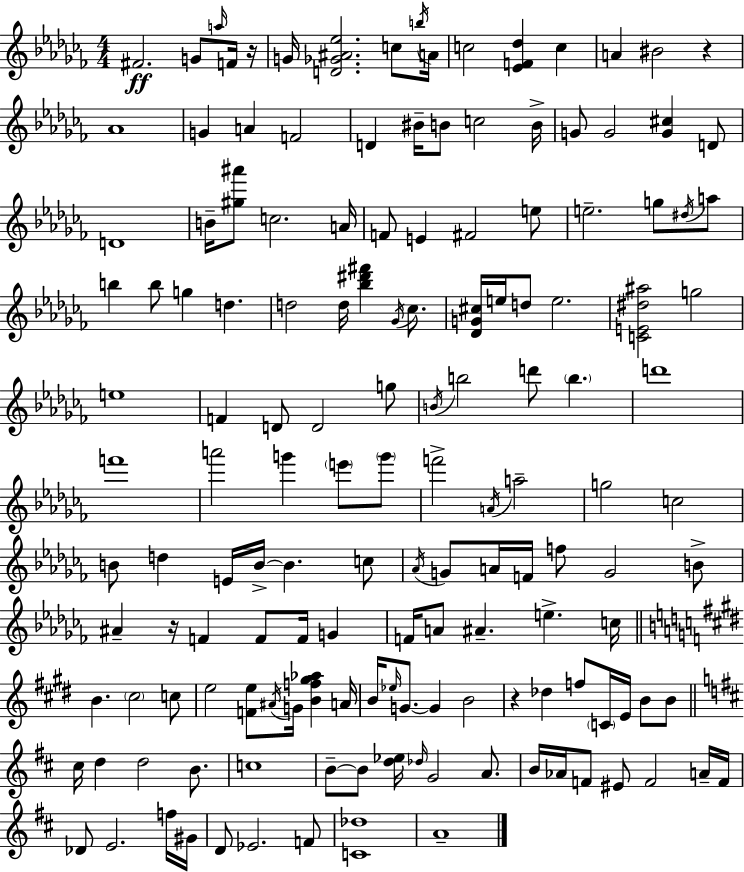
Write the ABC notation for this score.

X:1
T:
M:4/4
L:1/8
K:Abm
!ff!^F6 =G {=a/2} =F/2 z/2 | =G/2 [=D_G^Ae]6 =c {/=b/2} =A/2 | =c4 [E=Fd]2 =c2 | =A2 ^B4 z2 |
A8 | =G2 =A2 =F4 | =D2 !tenuto!^B/2 =B =c4 !accent!=B/2 | =G =G4 [=G^c]2 =D |
=D8 | !tenuto!=B/2 [^g^a'] =c6 =A/2 | =F =E2 ^F4 =e | !tenuto!=e6 =g {/^d/2} =a |
=b2 =b =g2 =d3 | =d4 =d/2 [b^d'^f']2 {/G/2} c3/2 | [D=G^c]/2 =e/2 =d =e6 | [=C=E^d^a]4 =g4 |
=e8 | =F2 =D =D4 =g | {/=B/2} =b4 =d' =b3 | =d'8 |
=f'8 | =a'4 =g'2 =e' =g' | !accent!=f'4 {/=A/2} !tenuto!=a4 | =g4 =c4 |
=B =d2 =E/2 !accent!=B/2- =B3 =c | {/A/2} =G =A/2 =F/2 =f =G4 !accent!=B | !tenuto!^A2 z/2 =F2 =F =F/2 =G2 | =F/2 =A !tenuto!^A3 !accent!=e3 =c/2 ||
K:E
B3 c4 =c | e4 [=Fe] {/^A/2} =G/2 [B=f^g_a]2 =A/2 | B/2 {_e/2} =G3/2- =G2 B4 | z2 _d2 =f =C/2 E/2 B B ||
K:D
c/2 d2 d4 B3/2 | =c8 | !tenuto!B- B [d_e]/2 {_d/2} G4 A3/2 | B/2 _A/2 =F ^E =F4 !tenuto!=A/2 =F/2 |
_D E6 =f/2 ^G/2 | D _E6 =F | [=C_d]8 | !tenuto!A8 |]